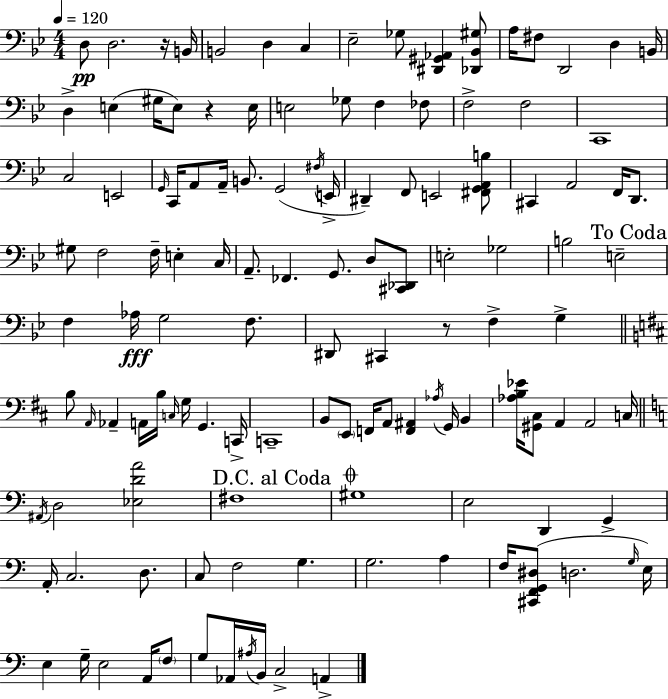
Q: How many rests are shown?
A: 3